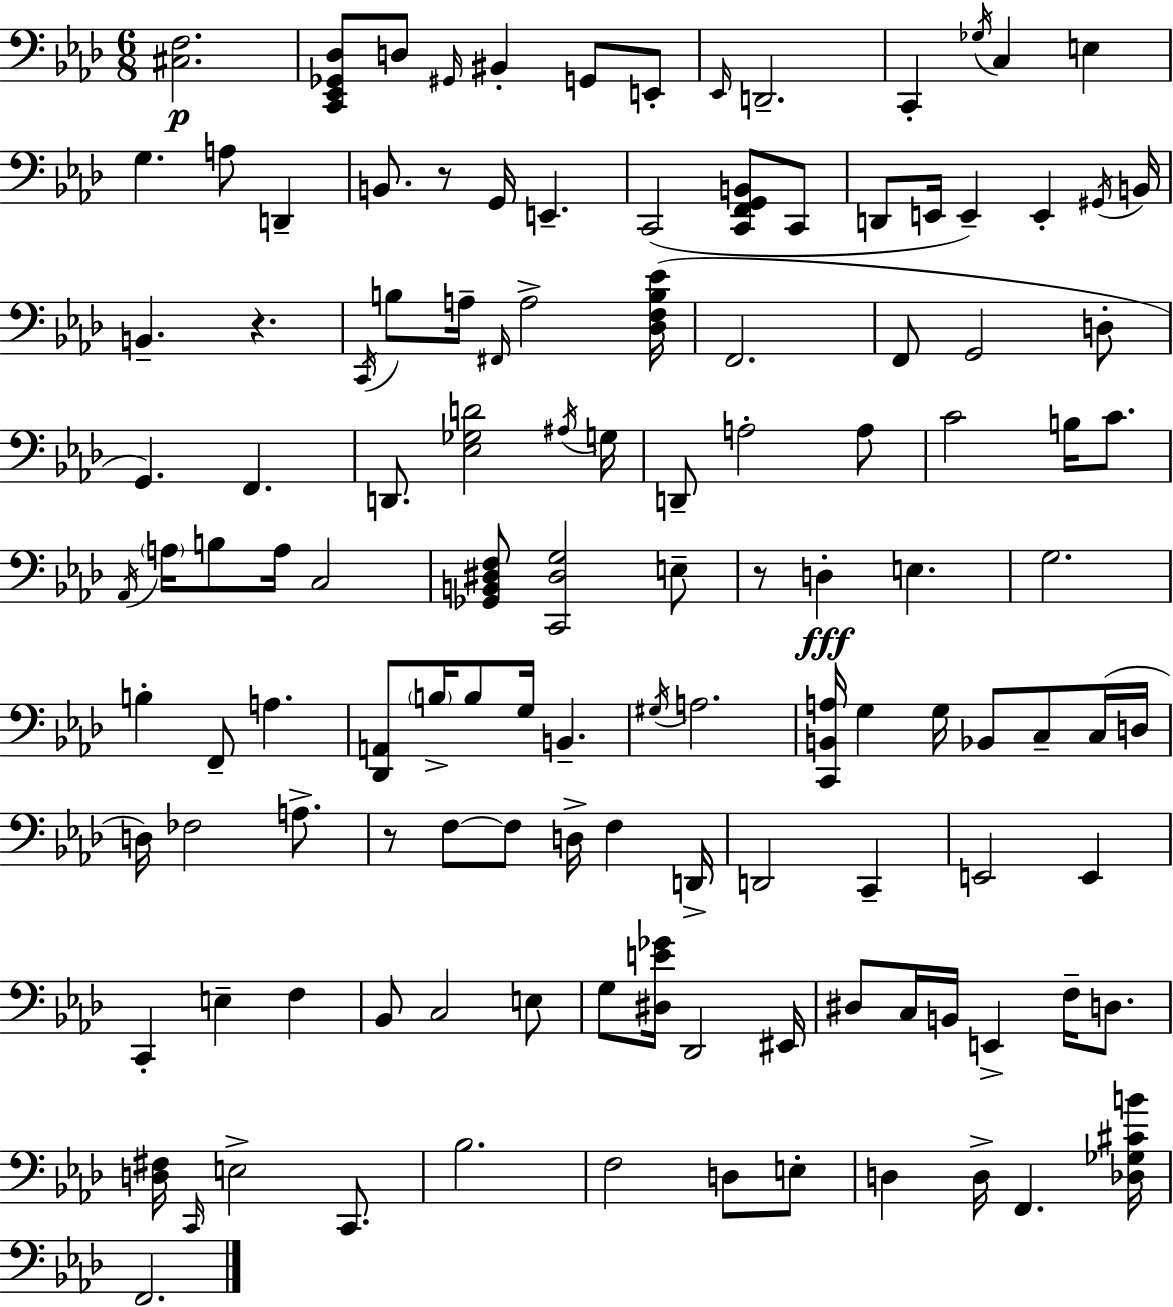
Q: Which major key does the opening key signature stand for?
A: Ab major